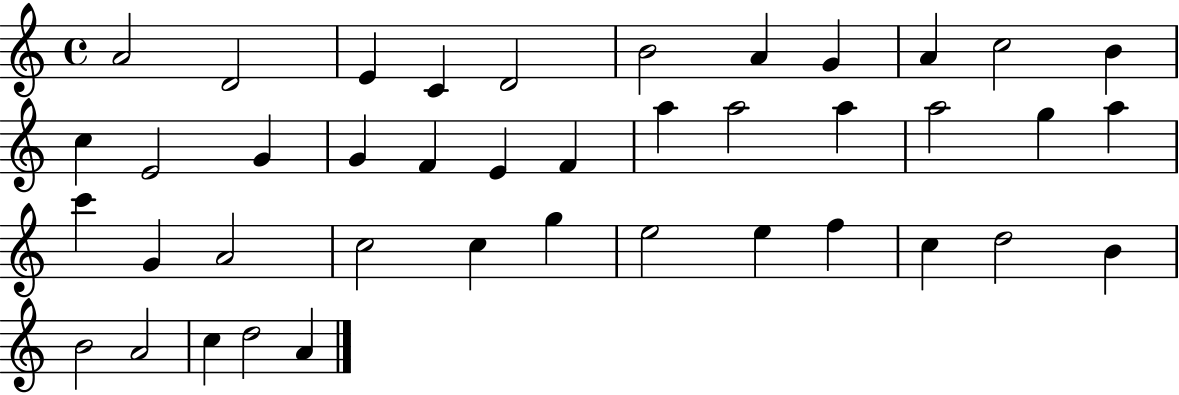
{
  \clef treble
  \time 4/4
  \defaultTimeSignature
  \key c \major
  a'2 d'2 | e'4 c'4 d'2 | b'2 a'4 g'4 | a'4 c''2 b'4 | \break c''4 e'2 g'4 | g'4 f'4 e'4 f'4 | a''4 a''2 a''4 | a''2 g''4 a''4 | \break c'''4 g'4 a'2 | c''2 c''4 g''4 | e''2 e''4 f''4 | c''4 d''2 b'4 | \break b'2 a'2 | c''4 d''2 a'4 | \bar "|."
}